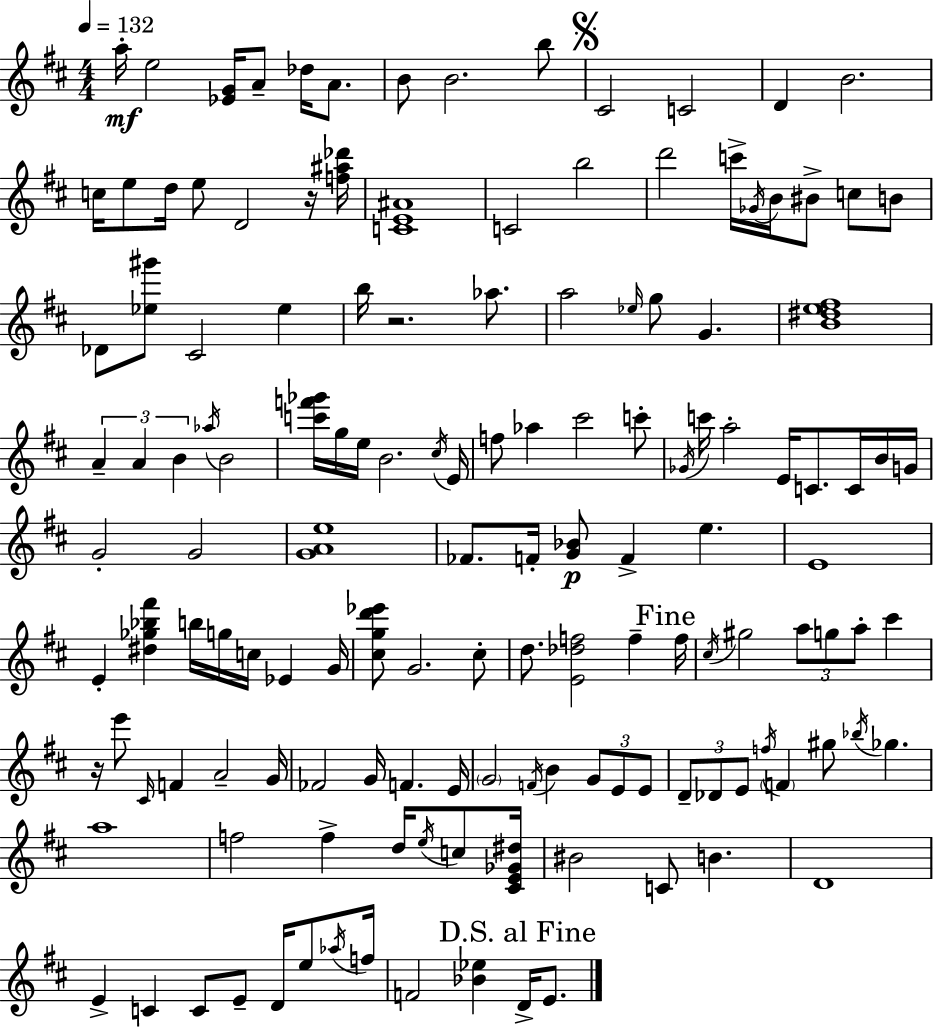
{
  \clef treble
  \numericTimeSignature
  \time 4/4
  \key d \major
  \tempo 4 = 132
  a''16-.\mf e''2 <ees' g'>16 a'8-- des''16 a'8. | b'8 b'2. b''8 | \mark \markup { \musicglyph "scripts.segno" } cis'2 c'2 | d'4 b'2. | \break c''16 e''8 d''16 e''8 d'2 r16 <f'' ais'' des'''>16 | <c' e' ais'>1 | c'2 b''2 | d'''2 c'''16-> \acciaccatura { ges'16 } b'16 bis'8-> c''8 b'8 | \break des'8 <ees'' gis'''>8 cis'2 ees''4 | b''16 r2. aes''8. | a''2 \grace { ees''16 } g''8 g'4. | <b' dis'' e'' fis''>1 | \break \tuplet 3/2 { a'4-- a'4 b'4 } \acciaccatura { aes''16 } b'2 | <c''' f''' ges'''>16 g''16 e''16 b'2. \acciaccatura { cis''16 } e'16 | f''8 aes''4 cis'''2 c'''8-. | \acciaccatura { ges'16 } c'''16 a''2-. e'16 c'8. c'16 b'16 g'16 | \break g'2-. g'2 | <g' a' e''>1 | fes'8. f'16-. <g' bes'>8\p f'4-> e''4. | e'1 | \break e'4-. <dis'' ges'' bes'' fis'''>4 b''16 g''16 c''16 ees'4 g'16 | <cis'' g'' d''' ees'''>8 g'2. cis''8-. | d''8. <e' des'' f''>2 f''4-- f''16 | \once \override Score.RehearsalMark.break-visibility = #begin-of-line-invisible \once \override Score.RehearsalMark.self-alignment-X = #RIGHT \mark "Fine" \acciaccatura { cis''16 } gis''2 \tuplet 3/2 { a''8 g''8 a''8-. } cis'''4 | \break r16 e'''8 \grace { cis'16 } f'4 a'2-- g'16 | fes'2 g'16 f'4. e'16 | \parenthesize g'2 \acciaccatura { f'16 } b'4 \tuplet 3/2 { g'8 e'8 e'8 } | \tuplet 3/2 { d'8-- des'8 e'8 } \acciaccatura { f''16 } \parenthesize f'4 gis''8 \acciaccatura { bes''16 } ges''4. | \break a''1 | f''2 f''4-> d''16 \acciaccatura { e''16 } c''8 <cis' e' ges' dis''>16 | bis'2 c'8 b'4. | d'1 | \break e'4-> c'4 c'8 e'8-- d'16 e''8 \acciaccatura { aes''16 } f''16 | f'2 <bes' ees''>4 d'16-> e'8. | \once \override Score.RehearsalMark.break-visibility = #begin-of-line-invisible \once \override Score.RehearsalMark.self-alignment-X = #RIGHT \mark "D.S. al Fine" \bar "|."
}